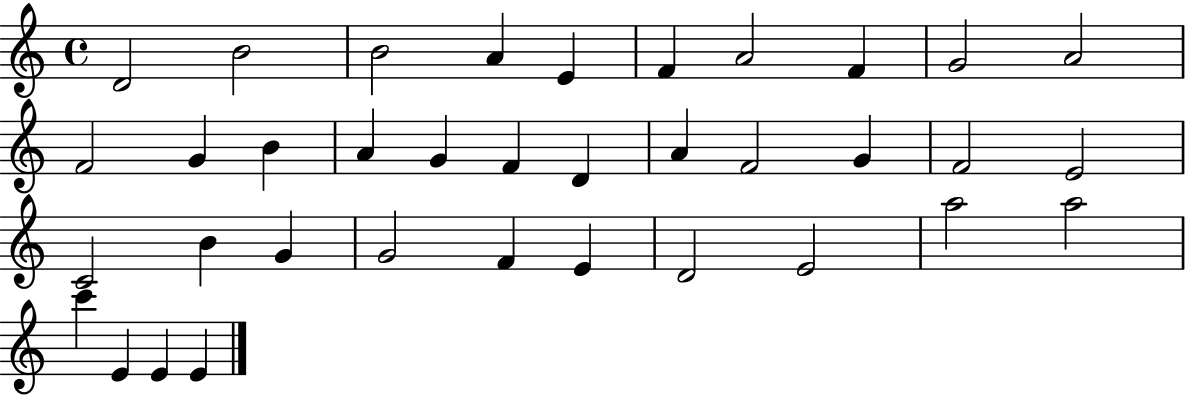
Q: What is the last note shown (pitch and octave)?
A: E4